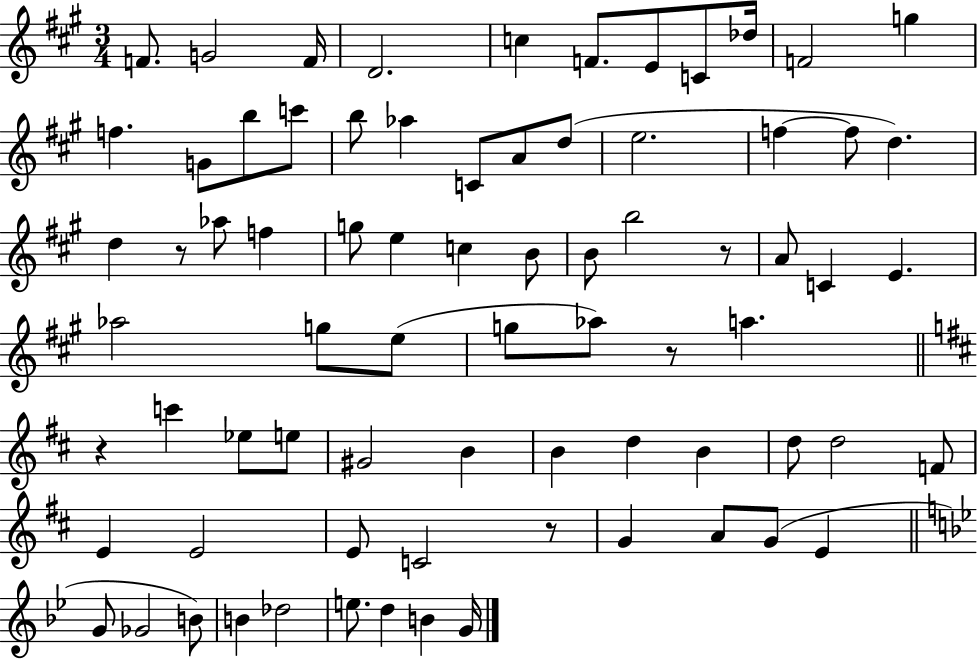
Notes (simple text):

F4/e. G4/h F4/s D4/h. C5/q F4/e. E4/e C4/e Db5/s F4/h G5/q F5/q. G4/e B5/e C6/e B5/e Ab5/q C4/e A4/e D5/e E5/h. F5/q F5/e D5/q. D5/q R/e Ab5/e F5/q G5/e E5/q C5/q B4/e B4/e B5/h R/e A4/e C4/q E4/q. Ab5/h G5/e E5/e G5/e Ab5/e R/e A5/q. R/q C6/q Eb5/e E5/e G#4/h B4/q B4/q D5/q B4/q D5/e D5/h F4/e E4/q E4/h E4/e C4/h R/e G4/q A4/e G4/e E4/q G4/e Gb4/h B4/e B4/q Db5/h E5/e. D5/q B4/q G4/s